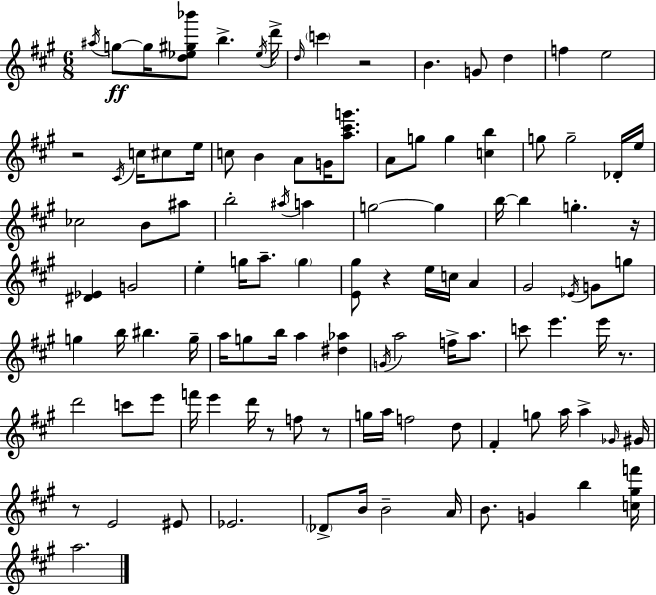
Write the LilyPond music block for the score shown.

{
  \clef treble
  \numericTimeSignature
  \time 6/8
  \key a \major
  \acciaccatura { ais''16 }\ff g''8~ g''16 <d'' ees'' gis'' bes'''>8 b''4.-> \acciaccatura { ees''16 } d'''16-> | \grace { d''16 } \parenthesize c'''4 r2 | b'4. g'8 d''4 | f''4 e''2 | \break r2 \acciaccatura { cis'16 } c''16 cis''8 e''16 | c''8 b'4 a'8 g'16 <a'' cis''' g'''>8. | a'8 g''8 g''4 <c'' b''>4 | g''8 g''2-- des'16-. e''16 | \break ces''2 b'8 ais''8 | b''2-. \acciaccatura { ais''16 } a''4 | g''2~ g''4 | b''16~ b''4 g''4.-. r16 | \break <dis' ees'>4 g'2 | e''4-. g''16 a''8.-- \parenthesize g''4 | <e' gis''>8 r4 e''16 c''16 a'4 | gis'2 \acciaccatura { ees'16 } g'8 g''8 | \break g''4 b''16 bis''4. g''16-- | a''16 g''8 b''16 a''4 <dis'' aes''>4 | \acciaccatura { g'16 } a''2 f''16-> a''8. | c'''8 e'''4. e'''16 r8. | \break d'''2 c'''8 e'''8 | f'''16 e'''4 d'''16 r8 f''8 r8 | g''16 a''16 f''2 d''8 | fis'4-. g''8 a''16 a''4-> \grace { ges'16 } gis'16 | \break r8 e'2 eis'8 | ees'2. | \parenthesize des'8-> b'16 b'2-- a'16 | b'8. g'4 b''4 <c'' gis'' f'''>16 | \break a''2. | \bar "|."
}